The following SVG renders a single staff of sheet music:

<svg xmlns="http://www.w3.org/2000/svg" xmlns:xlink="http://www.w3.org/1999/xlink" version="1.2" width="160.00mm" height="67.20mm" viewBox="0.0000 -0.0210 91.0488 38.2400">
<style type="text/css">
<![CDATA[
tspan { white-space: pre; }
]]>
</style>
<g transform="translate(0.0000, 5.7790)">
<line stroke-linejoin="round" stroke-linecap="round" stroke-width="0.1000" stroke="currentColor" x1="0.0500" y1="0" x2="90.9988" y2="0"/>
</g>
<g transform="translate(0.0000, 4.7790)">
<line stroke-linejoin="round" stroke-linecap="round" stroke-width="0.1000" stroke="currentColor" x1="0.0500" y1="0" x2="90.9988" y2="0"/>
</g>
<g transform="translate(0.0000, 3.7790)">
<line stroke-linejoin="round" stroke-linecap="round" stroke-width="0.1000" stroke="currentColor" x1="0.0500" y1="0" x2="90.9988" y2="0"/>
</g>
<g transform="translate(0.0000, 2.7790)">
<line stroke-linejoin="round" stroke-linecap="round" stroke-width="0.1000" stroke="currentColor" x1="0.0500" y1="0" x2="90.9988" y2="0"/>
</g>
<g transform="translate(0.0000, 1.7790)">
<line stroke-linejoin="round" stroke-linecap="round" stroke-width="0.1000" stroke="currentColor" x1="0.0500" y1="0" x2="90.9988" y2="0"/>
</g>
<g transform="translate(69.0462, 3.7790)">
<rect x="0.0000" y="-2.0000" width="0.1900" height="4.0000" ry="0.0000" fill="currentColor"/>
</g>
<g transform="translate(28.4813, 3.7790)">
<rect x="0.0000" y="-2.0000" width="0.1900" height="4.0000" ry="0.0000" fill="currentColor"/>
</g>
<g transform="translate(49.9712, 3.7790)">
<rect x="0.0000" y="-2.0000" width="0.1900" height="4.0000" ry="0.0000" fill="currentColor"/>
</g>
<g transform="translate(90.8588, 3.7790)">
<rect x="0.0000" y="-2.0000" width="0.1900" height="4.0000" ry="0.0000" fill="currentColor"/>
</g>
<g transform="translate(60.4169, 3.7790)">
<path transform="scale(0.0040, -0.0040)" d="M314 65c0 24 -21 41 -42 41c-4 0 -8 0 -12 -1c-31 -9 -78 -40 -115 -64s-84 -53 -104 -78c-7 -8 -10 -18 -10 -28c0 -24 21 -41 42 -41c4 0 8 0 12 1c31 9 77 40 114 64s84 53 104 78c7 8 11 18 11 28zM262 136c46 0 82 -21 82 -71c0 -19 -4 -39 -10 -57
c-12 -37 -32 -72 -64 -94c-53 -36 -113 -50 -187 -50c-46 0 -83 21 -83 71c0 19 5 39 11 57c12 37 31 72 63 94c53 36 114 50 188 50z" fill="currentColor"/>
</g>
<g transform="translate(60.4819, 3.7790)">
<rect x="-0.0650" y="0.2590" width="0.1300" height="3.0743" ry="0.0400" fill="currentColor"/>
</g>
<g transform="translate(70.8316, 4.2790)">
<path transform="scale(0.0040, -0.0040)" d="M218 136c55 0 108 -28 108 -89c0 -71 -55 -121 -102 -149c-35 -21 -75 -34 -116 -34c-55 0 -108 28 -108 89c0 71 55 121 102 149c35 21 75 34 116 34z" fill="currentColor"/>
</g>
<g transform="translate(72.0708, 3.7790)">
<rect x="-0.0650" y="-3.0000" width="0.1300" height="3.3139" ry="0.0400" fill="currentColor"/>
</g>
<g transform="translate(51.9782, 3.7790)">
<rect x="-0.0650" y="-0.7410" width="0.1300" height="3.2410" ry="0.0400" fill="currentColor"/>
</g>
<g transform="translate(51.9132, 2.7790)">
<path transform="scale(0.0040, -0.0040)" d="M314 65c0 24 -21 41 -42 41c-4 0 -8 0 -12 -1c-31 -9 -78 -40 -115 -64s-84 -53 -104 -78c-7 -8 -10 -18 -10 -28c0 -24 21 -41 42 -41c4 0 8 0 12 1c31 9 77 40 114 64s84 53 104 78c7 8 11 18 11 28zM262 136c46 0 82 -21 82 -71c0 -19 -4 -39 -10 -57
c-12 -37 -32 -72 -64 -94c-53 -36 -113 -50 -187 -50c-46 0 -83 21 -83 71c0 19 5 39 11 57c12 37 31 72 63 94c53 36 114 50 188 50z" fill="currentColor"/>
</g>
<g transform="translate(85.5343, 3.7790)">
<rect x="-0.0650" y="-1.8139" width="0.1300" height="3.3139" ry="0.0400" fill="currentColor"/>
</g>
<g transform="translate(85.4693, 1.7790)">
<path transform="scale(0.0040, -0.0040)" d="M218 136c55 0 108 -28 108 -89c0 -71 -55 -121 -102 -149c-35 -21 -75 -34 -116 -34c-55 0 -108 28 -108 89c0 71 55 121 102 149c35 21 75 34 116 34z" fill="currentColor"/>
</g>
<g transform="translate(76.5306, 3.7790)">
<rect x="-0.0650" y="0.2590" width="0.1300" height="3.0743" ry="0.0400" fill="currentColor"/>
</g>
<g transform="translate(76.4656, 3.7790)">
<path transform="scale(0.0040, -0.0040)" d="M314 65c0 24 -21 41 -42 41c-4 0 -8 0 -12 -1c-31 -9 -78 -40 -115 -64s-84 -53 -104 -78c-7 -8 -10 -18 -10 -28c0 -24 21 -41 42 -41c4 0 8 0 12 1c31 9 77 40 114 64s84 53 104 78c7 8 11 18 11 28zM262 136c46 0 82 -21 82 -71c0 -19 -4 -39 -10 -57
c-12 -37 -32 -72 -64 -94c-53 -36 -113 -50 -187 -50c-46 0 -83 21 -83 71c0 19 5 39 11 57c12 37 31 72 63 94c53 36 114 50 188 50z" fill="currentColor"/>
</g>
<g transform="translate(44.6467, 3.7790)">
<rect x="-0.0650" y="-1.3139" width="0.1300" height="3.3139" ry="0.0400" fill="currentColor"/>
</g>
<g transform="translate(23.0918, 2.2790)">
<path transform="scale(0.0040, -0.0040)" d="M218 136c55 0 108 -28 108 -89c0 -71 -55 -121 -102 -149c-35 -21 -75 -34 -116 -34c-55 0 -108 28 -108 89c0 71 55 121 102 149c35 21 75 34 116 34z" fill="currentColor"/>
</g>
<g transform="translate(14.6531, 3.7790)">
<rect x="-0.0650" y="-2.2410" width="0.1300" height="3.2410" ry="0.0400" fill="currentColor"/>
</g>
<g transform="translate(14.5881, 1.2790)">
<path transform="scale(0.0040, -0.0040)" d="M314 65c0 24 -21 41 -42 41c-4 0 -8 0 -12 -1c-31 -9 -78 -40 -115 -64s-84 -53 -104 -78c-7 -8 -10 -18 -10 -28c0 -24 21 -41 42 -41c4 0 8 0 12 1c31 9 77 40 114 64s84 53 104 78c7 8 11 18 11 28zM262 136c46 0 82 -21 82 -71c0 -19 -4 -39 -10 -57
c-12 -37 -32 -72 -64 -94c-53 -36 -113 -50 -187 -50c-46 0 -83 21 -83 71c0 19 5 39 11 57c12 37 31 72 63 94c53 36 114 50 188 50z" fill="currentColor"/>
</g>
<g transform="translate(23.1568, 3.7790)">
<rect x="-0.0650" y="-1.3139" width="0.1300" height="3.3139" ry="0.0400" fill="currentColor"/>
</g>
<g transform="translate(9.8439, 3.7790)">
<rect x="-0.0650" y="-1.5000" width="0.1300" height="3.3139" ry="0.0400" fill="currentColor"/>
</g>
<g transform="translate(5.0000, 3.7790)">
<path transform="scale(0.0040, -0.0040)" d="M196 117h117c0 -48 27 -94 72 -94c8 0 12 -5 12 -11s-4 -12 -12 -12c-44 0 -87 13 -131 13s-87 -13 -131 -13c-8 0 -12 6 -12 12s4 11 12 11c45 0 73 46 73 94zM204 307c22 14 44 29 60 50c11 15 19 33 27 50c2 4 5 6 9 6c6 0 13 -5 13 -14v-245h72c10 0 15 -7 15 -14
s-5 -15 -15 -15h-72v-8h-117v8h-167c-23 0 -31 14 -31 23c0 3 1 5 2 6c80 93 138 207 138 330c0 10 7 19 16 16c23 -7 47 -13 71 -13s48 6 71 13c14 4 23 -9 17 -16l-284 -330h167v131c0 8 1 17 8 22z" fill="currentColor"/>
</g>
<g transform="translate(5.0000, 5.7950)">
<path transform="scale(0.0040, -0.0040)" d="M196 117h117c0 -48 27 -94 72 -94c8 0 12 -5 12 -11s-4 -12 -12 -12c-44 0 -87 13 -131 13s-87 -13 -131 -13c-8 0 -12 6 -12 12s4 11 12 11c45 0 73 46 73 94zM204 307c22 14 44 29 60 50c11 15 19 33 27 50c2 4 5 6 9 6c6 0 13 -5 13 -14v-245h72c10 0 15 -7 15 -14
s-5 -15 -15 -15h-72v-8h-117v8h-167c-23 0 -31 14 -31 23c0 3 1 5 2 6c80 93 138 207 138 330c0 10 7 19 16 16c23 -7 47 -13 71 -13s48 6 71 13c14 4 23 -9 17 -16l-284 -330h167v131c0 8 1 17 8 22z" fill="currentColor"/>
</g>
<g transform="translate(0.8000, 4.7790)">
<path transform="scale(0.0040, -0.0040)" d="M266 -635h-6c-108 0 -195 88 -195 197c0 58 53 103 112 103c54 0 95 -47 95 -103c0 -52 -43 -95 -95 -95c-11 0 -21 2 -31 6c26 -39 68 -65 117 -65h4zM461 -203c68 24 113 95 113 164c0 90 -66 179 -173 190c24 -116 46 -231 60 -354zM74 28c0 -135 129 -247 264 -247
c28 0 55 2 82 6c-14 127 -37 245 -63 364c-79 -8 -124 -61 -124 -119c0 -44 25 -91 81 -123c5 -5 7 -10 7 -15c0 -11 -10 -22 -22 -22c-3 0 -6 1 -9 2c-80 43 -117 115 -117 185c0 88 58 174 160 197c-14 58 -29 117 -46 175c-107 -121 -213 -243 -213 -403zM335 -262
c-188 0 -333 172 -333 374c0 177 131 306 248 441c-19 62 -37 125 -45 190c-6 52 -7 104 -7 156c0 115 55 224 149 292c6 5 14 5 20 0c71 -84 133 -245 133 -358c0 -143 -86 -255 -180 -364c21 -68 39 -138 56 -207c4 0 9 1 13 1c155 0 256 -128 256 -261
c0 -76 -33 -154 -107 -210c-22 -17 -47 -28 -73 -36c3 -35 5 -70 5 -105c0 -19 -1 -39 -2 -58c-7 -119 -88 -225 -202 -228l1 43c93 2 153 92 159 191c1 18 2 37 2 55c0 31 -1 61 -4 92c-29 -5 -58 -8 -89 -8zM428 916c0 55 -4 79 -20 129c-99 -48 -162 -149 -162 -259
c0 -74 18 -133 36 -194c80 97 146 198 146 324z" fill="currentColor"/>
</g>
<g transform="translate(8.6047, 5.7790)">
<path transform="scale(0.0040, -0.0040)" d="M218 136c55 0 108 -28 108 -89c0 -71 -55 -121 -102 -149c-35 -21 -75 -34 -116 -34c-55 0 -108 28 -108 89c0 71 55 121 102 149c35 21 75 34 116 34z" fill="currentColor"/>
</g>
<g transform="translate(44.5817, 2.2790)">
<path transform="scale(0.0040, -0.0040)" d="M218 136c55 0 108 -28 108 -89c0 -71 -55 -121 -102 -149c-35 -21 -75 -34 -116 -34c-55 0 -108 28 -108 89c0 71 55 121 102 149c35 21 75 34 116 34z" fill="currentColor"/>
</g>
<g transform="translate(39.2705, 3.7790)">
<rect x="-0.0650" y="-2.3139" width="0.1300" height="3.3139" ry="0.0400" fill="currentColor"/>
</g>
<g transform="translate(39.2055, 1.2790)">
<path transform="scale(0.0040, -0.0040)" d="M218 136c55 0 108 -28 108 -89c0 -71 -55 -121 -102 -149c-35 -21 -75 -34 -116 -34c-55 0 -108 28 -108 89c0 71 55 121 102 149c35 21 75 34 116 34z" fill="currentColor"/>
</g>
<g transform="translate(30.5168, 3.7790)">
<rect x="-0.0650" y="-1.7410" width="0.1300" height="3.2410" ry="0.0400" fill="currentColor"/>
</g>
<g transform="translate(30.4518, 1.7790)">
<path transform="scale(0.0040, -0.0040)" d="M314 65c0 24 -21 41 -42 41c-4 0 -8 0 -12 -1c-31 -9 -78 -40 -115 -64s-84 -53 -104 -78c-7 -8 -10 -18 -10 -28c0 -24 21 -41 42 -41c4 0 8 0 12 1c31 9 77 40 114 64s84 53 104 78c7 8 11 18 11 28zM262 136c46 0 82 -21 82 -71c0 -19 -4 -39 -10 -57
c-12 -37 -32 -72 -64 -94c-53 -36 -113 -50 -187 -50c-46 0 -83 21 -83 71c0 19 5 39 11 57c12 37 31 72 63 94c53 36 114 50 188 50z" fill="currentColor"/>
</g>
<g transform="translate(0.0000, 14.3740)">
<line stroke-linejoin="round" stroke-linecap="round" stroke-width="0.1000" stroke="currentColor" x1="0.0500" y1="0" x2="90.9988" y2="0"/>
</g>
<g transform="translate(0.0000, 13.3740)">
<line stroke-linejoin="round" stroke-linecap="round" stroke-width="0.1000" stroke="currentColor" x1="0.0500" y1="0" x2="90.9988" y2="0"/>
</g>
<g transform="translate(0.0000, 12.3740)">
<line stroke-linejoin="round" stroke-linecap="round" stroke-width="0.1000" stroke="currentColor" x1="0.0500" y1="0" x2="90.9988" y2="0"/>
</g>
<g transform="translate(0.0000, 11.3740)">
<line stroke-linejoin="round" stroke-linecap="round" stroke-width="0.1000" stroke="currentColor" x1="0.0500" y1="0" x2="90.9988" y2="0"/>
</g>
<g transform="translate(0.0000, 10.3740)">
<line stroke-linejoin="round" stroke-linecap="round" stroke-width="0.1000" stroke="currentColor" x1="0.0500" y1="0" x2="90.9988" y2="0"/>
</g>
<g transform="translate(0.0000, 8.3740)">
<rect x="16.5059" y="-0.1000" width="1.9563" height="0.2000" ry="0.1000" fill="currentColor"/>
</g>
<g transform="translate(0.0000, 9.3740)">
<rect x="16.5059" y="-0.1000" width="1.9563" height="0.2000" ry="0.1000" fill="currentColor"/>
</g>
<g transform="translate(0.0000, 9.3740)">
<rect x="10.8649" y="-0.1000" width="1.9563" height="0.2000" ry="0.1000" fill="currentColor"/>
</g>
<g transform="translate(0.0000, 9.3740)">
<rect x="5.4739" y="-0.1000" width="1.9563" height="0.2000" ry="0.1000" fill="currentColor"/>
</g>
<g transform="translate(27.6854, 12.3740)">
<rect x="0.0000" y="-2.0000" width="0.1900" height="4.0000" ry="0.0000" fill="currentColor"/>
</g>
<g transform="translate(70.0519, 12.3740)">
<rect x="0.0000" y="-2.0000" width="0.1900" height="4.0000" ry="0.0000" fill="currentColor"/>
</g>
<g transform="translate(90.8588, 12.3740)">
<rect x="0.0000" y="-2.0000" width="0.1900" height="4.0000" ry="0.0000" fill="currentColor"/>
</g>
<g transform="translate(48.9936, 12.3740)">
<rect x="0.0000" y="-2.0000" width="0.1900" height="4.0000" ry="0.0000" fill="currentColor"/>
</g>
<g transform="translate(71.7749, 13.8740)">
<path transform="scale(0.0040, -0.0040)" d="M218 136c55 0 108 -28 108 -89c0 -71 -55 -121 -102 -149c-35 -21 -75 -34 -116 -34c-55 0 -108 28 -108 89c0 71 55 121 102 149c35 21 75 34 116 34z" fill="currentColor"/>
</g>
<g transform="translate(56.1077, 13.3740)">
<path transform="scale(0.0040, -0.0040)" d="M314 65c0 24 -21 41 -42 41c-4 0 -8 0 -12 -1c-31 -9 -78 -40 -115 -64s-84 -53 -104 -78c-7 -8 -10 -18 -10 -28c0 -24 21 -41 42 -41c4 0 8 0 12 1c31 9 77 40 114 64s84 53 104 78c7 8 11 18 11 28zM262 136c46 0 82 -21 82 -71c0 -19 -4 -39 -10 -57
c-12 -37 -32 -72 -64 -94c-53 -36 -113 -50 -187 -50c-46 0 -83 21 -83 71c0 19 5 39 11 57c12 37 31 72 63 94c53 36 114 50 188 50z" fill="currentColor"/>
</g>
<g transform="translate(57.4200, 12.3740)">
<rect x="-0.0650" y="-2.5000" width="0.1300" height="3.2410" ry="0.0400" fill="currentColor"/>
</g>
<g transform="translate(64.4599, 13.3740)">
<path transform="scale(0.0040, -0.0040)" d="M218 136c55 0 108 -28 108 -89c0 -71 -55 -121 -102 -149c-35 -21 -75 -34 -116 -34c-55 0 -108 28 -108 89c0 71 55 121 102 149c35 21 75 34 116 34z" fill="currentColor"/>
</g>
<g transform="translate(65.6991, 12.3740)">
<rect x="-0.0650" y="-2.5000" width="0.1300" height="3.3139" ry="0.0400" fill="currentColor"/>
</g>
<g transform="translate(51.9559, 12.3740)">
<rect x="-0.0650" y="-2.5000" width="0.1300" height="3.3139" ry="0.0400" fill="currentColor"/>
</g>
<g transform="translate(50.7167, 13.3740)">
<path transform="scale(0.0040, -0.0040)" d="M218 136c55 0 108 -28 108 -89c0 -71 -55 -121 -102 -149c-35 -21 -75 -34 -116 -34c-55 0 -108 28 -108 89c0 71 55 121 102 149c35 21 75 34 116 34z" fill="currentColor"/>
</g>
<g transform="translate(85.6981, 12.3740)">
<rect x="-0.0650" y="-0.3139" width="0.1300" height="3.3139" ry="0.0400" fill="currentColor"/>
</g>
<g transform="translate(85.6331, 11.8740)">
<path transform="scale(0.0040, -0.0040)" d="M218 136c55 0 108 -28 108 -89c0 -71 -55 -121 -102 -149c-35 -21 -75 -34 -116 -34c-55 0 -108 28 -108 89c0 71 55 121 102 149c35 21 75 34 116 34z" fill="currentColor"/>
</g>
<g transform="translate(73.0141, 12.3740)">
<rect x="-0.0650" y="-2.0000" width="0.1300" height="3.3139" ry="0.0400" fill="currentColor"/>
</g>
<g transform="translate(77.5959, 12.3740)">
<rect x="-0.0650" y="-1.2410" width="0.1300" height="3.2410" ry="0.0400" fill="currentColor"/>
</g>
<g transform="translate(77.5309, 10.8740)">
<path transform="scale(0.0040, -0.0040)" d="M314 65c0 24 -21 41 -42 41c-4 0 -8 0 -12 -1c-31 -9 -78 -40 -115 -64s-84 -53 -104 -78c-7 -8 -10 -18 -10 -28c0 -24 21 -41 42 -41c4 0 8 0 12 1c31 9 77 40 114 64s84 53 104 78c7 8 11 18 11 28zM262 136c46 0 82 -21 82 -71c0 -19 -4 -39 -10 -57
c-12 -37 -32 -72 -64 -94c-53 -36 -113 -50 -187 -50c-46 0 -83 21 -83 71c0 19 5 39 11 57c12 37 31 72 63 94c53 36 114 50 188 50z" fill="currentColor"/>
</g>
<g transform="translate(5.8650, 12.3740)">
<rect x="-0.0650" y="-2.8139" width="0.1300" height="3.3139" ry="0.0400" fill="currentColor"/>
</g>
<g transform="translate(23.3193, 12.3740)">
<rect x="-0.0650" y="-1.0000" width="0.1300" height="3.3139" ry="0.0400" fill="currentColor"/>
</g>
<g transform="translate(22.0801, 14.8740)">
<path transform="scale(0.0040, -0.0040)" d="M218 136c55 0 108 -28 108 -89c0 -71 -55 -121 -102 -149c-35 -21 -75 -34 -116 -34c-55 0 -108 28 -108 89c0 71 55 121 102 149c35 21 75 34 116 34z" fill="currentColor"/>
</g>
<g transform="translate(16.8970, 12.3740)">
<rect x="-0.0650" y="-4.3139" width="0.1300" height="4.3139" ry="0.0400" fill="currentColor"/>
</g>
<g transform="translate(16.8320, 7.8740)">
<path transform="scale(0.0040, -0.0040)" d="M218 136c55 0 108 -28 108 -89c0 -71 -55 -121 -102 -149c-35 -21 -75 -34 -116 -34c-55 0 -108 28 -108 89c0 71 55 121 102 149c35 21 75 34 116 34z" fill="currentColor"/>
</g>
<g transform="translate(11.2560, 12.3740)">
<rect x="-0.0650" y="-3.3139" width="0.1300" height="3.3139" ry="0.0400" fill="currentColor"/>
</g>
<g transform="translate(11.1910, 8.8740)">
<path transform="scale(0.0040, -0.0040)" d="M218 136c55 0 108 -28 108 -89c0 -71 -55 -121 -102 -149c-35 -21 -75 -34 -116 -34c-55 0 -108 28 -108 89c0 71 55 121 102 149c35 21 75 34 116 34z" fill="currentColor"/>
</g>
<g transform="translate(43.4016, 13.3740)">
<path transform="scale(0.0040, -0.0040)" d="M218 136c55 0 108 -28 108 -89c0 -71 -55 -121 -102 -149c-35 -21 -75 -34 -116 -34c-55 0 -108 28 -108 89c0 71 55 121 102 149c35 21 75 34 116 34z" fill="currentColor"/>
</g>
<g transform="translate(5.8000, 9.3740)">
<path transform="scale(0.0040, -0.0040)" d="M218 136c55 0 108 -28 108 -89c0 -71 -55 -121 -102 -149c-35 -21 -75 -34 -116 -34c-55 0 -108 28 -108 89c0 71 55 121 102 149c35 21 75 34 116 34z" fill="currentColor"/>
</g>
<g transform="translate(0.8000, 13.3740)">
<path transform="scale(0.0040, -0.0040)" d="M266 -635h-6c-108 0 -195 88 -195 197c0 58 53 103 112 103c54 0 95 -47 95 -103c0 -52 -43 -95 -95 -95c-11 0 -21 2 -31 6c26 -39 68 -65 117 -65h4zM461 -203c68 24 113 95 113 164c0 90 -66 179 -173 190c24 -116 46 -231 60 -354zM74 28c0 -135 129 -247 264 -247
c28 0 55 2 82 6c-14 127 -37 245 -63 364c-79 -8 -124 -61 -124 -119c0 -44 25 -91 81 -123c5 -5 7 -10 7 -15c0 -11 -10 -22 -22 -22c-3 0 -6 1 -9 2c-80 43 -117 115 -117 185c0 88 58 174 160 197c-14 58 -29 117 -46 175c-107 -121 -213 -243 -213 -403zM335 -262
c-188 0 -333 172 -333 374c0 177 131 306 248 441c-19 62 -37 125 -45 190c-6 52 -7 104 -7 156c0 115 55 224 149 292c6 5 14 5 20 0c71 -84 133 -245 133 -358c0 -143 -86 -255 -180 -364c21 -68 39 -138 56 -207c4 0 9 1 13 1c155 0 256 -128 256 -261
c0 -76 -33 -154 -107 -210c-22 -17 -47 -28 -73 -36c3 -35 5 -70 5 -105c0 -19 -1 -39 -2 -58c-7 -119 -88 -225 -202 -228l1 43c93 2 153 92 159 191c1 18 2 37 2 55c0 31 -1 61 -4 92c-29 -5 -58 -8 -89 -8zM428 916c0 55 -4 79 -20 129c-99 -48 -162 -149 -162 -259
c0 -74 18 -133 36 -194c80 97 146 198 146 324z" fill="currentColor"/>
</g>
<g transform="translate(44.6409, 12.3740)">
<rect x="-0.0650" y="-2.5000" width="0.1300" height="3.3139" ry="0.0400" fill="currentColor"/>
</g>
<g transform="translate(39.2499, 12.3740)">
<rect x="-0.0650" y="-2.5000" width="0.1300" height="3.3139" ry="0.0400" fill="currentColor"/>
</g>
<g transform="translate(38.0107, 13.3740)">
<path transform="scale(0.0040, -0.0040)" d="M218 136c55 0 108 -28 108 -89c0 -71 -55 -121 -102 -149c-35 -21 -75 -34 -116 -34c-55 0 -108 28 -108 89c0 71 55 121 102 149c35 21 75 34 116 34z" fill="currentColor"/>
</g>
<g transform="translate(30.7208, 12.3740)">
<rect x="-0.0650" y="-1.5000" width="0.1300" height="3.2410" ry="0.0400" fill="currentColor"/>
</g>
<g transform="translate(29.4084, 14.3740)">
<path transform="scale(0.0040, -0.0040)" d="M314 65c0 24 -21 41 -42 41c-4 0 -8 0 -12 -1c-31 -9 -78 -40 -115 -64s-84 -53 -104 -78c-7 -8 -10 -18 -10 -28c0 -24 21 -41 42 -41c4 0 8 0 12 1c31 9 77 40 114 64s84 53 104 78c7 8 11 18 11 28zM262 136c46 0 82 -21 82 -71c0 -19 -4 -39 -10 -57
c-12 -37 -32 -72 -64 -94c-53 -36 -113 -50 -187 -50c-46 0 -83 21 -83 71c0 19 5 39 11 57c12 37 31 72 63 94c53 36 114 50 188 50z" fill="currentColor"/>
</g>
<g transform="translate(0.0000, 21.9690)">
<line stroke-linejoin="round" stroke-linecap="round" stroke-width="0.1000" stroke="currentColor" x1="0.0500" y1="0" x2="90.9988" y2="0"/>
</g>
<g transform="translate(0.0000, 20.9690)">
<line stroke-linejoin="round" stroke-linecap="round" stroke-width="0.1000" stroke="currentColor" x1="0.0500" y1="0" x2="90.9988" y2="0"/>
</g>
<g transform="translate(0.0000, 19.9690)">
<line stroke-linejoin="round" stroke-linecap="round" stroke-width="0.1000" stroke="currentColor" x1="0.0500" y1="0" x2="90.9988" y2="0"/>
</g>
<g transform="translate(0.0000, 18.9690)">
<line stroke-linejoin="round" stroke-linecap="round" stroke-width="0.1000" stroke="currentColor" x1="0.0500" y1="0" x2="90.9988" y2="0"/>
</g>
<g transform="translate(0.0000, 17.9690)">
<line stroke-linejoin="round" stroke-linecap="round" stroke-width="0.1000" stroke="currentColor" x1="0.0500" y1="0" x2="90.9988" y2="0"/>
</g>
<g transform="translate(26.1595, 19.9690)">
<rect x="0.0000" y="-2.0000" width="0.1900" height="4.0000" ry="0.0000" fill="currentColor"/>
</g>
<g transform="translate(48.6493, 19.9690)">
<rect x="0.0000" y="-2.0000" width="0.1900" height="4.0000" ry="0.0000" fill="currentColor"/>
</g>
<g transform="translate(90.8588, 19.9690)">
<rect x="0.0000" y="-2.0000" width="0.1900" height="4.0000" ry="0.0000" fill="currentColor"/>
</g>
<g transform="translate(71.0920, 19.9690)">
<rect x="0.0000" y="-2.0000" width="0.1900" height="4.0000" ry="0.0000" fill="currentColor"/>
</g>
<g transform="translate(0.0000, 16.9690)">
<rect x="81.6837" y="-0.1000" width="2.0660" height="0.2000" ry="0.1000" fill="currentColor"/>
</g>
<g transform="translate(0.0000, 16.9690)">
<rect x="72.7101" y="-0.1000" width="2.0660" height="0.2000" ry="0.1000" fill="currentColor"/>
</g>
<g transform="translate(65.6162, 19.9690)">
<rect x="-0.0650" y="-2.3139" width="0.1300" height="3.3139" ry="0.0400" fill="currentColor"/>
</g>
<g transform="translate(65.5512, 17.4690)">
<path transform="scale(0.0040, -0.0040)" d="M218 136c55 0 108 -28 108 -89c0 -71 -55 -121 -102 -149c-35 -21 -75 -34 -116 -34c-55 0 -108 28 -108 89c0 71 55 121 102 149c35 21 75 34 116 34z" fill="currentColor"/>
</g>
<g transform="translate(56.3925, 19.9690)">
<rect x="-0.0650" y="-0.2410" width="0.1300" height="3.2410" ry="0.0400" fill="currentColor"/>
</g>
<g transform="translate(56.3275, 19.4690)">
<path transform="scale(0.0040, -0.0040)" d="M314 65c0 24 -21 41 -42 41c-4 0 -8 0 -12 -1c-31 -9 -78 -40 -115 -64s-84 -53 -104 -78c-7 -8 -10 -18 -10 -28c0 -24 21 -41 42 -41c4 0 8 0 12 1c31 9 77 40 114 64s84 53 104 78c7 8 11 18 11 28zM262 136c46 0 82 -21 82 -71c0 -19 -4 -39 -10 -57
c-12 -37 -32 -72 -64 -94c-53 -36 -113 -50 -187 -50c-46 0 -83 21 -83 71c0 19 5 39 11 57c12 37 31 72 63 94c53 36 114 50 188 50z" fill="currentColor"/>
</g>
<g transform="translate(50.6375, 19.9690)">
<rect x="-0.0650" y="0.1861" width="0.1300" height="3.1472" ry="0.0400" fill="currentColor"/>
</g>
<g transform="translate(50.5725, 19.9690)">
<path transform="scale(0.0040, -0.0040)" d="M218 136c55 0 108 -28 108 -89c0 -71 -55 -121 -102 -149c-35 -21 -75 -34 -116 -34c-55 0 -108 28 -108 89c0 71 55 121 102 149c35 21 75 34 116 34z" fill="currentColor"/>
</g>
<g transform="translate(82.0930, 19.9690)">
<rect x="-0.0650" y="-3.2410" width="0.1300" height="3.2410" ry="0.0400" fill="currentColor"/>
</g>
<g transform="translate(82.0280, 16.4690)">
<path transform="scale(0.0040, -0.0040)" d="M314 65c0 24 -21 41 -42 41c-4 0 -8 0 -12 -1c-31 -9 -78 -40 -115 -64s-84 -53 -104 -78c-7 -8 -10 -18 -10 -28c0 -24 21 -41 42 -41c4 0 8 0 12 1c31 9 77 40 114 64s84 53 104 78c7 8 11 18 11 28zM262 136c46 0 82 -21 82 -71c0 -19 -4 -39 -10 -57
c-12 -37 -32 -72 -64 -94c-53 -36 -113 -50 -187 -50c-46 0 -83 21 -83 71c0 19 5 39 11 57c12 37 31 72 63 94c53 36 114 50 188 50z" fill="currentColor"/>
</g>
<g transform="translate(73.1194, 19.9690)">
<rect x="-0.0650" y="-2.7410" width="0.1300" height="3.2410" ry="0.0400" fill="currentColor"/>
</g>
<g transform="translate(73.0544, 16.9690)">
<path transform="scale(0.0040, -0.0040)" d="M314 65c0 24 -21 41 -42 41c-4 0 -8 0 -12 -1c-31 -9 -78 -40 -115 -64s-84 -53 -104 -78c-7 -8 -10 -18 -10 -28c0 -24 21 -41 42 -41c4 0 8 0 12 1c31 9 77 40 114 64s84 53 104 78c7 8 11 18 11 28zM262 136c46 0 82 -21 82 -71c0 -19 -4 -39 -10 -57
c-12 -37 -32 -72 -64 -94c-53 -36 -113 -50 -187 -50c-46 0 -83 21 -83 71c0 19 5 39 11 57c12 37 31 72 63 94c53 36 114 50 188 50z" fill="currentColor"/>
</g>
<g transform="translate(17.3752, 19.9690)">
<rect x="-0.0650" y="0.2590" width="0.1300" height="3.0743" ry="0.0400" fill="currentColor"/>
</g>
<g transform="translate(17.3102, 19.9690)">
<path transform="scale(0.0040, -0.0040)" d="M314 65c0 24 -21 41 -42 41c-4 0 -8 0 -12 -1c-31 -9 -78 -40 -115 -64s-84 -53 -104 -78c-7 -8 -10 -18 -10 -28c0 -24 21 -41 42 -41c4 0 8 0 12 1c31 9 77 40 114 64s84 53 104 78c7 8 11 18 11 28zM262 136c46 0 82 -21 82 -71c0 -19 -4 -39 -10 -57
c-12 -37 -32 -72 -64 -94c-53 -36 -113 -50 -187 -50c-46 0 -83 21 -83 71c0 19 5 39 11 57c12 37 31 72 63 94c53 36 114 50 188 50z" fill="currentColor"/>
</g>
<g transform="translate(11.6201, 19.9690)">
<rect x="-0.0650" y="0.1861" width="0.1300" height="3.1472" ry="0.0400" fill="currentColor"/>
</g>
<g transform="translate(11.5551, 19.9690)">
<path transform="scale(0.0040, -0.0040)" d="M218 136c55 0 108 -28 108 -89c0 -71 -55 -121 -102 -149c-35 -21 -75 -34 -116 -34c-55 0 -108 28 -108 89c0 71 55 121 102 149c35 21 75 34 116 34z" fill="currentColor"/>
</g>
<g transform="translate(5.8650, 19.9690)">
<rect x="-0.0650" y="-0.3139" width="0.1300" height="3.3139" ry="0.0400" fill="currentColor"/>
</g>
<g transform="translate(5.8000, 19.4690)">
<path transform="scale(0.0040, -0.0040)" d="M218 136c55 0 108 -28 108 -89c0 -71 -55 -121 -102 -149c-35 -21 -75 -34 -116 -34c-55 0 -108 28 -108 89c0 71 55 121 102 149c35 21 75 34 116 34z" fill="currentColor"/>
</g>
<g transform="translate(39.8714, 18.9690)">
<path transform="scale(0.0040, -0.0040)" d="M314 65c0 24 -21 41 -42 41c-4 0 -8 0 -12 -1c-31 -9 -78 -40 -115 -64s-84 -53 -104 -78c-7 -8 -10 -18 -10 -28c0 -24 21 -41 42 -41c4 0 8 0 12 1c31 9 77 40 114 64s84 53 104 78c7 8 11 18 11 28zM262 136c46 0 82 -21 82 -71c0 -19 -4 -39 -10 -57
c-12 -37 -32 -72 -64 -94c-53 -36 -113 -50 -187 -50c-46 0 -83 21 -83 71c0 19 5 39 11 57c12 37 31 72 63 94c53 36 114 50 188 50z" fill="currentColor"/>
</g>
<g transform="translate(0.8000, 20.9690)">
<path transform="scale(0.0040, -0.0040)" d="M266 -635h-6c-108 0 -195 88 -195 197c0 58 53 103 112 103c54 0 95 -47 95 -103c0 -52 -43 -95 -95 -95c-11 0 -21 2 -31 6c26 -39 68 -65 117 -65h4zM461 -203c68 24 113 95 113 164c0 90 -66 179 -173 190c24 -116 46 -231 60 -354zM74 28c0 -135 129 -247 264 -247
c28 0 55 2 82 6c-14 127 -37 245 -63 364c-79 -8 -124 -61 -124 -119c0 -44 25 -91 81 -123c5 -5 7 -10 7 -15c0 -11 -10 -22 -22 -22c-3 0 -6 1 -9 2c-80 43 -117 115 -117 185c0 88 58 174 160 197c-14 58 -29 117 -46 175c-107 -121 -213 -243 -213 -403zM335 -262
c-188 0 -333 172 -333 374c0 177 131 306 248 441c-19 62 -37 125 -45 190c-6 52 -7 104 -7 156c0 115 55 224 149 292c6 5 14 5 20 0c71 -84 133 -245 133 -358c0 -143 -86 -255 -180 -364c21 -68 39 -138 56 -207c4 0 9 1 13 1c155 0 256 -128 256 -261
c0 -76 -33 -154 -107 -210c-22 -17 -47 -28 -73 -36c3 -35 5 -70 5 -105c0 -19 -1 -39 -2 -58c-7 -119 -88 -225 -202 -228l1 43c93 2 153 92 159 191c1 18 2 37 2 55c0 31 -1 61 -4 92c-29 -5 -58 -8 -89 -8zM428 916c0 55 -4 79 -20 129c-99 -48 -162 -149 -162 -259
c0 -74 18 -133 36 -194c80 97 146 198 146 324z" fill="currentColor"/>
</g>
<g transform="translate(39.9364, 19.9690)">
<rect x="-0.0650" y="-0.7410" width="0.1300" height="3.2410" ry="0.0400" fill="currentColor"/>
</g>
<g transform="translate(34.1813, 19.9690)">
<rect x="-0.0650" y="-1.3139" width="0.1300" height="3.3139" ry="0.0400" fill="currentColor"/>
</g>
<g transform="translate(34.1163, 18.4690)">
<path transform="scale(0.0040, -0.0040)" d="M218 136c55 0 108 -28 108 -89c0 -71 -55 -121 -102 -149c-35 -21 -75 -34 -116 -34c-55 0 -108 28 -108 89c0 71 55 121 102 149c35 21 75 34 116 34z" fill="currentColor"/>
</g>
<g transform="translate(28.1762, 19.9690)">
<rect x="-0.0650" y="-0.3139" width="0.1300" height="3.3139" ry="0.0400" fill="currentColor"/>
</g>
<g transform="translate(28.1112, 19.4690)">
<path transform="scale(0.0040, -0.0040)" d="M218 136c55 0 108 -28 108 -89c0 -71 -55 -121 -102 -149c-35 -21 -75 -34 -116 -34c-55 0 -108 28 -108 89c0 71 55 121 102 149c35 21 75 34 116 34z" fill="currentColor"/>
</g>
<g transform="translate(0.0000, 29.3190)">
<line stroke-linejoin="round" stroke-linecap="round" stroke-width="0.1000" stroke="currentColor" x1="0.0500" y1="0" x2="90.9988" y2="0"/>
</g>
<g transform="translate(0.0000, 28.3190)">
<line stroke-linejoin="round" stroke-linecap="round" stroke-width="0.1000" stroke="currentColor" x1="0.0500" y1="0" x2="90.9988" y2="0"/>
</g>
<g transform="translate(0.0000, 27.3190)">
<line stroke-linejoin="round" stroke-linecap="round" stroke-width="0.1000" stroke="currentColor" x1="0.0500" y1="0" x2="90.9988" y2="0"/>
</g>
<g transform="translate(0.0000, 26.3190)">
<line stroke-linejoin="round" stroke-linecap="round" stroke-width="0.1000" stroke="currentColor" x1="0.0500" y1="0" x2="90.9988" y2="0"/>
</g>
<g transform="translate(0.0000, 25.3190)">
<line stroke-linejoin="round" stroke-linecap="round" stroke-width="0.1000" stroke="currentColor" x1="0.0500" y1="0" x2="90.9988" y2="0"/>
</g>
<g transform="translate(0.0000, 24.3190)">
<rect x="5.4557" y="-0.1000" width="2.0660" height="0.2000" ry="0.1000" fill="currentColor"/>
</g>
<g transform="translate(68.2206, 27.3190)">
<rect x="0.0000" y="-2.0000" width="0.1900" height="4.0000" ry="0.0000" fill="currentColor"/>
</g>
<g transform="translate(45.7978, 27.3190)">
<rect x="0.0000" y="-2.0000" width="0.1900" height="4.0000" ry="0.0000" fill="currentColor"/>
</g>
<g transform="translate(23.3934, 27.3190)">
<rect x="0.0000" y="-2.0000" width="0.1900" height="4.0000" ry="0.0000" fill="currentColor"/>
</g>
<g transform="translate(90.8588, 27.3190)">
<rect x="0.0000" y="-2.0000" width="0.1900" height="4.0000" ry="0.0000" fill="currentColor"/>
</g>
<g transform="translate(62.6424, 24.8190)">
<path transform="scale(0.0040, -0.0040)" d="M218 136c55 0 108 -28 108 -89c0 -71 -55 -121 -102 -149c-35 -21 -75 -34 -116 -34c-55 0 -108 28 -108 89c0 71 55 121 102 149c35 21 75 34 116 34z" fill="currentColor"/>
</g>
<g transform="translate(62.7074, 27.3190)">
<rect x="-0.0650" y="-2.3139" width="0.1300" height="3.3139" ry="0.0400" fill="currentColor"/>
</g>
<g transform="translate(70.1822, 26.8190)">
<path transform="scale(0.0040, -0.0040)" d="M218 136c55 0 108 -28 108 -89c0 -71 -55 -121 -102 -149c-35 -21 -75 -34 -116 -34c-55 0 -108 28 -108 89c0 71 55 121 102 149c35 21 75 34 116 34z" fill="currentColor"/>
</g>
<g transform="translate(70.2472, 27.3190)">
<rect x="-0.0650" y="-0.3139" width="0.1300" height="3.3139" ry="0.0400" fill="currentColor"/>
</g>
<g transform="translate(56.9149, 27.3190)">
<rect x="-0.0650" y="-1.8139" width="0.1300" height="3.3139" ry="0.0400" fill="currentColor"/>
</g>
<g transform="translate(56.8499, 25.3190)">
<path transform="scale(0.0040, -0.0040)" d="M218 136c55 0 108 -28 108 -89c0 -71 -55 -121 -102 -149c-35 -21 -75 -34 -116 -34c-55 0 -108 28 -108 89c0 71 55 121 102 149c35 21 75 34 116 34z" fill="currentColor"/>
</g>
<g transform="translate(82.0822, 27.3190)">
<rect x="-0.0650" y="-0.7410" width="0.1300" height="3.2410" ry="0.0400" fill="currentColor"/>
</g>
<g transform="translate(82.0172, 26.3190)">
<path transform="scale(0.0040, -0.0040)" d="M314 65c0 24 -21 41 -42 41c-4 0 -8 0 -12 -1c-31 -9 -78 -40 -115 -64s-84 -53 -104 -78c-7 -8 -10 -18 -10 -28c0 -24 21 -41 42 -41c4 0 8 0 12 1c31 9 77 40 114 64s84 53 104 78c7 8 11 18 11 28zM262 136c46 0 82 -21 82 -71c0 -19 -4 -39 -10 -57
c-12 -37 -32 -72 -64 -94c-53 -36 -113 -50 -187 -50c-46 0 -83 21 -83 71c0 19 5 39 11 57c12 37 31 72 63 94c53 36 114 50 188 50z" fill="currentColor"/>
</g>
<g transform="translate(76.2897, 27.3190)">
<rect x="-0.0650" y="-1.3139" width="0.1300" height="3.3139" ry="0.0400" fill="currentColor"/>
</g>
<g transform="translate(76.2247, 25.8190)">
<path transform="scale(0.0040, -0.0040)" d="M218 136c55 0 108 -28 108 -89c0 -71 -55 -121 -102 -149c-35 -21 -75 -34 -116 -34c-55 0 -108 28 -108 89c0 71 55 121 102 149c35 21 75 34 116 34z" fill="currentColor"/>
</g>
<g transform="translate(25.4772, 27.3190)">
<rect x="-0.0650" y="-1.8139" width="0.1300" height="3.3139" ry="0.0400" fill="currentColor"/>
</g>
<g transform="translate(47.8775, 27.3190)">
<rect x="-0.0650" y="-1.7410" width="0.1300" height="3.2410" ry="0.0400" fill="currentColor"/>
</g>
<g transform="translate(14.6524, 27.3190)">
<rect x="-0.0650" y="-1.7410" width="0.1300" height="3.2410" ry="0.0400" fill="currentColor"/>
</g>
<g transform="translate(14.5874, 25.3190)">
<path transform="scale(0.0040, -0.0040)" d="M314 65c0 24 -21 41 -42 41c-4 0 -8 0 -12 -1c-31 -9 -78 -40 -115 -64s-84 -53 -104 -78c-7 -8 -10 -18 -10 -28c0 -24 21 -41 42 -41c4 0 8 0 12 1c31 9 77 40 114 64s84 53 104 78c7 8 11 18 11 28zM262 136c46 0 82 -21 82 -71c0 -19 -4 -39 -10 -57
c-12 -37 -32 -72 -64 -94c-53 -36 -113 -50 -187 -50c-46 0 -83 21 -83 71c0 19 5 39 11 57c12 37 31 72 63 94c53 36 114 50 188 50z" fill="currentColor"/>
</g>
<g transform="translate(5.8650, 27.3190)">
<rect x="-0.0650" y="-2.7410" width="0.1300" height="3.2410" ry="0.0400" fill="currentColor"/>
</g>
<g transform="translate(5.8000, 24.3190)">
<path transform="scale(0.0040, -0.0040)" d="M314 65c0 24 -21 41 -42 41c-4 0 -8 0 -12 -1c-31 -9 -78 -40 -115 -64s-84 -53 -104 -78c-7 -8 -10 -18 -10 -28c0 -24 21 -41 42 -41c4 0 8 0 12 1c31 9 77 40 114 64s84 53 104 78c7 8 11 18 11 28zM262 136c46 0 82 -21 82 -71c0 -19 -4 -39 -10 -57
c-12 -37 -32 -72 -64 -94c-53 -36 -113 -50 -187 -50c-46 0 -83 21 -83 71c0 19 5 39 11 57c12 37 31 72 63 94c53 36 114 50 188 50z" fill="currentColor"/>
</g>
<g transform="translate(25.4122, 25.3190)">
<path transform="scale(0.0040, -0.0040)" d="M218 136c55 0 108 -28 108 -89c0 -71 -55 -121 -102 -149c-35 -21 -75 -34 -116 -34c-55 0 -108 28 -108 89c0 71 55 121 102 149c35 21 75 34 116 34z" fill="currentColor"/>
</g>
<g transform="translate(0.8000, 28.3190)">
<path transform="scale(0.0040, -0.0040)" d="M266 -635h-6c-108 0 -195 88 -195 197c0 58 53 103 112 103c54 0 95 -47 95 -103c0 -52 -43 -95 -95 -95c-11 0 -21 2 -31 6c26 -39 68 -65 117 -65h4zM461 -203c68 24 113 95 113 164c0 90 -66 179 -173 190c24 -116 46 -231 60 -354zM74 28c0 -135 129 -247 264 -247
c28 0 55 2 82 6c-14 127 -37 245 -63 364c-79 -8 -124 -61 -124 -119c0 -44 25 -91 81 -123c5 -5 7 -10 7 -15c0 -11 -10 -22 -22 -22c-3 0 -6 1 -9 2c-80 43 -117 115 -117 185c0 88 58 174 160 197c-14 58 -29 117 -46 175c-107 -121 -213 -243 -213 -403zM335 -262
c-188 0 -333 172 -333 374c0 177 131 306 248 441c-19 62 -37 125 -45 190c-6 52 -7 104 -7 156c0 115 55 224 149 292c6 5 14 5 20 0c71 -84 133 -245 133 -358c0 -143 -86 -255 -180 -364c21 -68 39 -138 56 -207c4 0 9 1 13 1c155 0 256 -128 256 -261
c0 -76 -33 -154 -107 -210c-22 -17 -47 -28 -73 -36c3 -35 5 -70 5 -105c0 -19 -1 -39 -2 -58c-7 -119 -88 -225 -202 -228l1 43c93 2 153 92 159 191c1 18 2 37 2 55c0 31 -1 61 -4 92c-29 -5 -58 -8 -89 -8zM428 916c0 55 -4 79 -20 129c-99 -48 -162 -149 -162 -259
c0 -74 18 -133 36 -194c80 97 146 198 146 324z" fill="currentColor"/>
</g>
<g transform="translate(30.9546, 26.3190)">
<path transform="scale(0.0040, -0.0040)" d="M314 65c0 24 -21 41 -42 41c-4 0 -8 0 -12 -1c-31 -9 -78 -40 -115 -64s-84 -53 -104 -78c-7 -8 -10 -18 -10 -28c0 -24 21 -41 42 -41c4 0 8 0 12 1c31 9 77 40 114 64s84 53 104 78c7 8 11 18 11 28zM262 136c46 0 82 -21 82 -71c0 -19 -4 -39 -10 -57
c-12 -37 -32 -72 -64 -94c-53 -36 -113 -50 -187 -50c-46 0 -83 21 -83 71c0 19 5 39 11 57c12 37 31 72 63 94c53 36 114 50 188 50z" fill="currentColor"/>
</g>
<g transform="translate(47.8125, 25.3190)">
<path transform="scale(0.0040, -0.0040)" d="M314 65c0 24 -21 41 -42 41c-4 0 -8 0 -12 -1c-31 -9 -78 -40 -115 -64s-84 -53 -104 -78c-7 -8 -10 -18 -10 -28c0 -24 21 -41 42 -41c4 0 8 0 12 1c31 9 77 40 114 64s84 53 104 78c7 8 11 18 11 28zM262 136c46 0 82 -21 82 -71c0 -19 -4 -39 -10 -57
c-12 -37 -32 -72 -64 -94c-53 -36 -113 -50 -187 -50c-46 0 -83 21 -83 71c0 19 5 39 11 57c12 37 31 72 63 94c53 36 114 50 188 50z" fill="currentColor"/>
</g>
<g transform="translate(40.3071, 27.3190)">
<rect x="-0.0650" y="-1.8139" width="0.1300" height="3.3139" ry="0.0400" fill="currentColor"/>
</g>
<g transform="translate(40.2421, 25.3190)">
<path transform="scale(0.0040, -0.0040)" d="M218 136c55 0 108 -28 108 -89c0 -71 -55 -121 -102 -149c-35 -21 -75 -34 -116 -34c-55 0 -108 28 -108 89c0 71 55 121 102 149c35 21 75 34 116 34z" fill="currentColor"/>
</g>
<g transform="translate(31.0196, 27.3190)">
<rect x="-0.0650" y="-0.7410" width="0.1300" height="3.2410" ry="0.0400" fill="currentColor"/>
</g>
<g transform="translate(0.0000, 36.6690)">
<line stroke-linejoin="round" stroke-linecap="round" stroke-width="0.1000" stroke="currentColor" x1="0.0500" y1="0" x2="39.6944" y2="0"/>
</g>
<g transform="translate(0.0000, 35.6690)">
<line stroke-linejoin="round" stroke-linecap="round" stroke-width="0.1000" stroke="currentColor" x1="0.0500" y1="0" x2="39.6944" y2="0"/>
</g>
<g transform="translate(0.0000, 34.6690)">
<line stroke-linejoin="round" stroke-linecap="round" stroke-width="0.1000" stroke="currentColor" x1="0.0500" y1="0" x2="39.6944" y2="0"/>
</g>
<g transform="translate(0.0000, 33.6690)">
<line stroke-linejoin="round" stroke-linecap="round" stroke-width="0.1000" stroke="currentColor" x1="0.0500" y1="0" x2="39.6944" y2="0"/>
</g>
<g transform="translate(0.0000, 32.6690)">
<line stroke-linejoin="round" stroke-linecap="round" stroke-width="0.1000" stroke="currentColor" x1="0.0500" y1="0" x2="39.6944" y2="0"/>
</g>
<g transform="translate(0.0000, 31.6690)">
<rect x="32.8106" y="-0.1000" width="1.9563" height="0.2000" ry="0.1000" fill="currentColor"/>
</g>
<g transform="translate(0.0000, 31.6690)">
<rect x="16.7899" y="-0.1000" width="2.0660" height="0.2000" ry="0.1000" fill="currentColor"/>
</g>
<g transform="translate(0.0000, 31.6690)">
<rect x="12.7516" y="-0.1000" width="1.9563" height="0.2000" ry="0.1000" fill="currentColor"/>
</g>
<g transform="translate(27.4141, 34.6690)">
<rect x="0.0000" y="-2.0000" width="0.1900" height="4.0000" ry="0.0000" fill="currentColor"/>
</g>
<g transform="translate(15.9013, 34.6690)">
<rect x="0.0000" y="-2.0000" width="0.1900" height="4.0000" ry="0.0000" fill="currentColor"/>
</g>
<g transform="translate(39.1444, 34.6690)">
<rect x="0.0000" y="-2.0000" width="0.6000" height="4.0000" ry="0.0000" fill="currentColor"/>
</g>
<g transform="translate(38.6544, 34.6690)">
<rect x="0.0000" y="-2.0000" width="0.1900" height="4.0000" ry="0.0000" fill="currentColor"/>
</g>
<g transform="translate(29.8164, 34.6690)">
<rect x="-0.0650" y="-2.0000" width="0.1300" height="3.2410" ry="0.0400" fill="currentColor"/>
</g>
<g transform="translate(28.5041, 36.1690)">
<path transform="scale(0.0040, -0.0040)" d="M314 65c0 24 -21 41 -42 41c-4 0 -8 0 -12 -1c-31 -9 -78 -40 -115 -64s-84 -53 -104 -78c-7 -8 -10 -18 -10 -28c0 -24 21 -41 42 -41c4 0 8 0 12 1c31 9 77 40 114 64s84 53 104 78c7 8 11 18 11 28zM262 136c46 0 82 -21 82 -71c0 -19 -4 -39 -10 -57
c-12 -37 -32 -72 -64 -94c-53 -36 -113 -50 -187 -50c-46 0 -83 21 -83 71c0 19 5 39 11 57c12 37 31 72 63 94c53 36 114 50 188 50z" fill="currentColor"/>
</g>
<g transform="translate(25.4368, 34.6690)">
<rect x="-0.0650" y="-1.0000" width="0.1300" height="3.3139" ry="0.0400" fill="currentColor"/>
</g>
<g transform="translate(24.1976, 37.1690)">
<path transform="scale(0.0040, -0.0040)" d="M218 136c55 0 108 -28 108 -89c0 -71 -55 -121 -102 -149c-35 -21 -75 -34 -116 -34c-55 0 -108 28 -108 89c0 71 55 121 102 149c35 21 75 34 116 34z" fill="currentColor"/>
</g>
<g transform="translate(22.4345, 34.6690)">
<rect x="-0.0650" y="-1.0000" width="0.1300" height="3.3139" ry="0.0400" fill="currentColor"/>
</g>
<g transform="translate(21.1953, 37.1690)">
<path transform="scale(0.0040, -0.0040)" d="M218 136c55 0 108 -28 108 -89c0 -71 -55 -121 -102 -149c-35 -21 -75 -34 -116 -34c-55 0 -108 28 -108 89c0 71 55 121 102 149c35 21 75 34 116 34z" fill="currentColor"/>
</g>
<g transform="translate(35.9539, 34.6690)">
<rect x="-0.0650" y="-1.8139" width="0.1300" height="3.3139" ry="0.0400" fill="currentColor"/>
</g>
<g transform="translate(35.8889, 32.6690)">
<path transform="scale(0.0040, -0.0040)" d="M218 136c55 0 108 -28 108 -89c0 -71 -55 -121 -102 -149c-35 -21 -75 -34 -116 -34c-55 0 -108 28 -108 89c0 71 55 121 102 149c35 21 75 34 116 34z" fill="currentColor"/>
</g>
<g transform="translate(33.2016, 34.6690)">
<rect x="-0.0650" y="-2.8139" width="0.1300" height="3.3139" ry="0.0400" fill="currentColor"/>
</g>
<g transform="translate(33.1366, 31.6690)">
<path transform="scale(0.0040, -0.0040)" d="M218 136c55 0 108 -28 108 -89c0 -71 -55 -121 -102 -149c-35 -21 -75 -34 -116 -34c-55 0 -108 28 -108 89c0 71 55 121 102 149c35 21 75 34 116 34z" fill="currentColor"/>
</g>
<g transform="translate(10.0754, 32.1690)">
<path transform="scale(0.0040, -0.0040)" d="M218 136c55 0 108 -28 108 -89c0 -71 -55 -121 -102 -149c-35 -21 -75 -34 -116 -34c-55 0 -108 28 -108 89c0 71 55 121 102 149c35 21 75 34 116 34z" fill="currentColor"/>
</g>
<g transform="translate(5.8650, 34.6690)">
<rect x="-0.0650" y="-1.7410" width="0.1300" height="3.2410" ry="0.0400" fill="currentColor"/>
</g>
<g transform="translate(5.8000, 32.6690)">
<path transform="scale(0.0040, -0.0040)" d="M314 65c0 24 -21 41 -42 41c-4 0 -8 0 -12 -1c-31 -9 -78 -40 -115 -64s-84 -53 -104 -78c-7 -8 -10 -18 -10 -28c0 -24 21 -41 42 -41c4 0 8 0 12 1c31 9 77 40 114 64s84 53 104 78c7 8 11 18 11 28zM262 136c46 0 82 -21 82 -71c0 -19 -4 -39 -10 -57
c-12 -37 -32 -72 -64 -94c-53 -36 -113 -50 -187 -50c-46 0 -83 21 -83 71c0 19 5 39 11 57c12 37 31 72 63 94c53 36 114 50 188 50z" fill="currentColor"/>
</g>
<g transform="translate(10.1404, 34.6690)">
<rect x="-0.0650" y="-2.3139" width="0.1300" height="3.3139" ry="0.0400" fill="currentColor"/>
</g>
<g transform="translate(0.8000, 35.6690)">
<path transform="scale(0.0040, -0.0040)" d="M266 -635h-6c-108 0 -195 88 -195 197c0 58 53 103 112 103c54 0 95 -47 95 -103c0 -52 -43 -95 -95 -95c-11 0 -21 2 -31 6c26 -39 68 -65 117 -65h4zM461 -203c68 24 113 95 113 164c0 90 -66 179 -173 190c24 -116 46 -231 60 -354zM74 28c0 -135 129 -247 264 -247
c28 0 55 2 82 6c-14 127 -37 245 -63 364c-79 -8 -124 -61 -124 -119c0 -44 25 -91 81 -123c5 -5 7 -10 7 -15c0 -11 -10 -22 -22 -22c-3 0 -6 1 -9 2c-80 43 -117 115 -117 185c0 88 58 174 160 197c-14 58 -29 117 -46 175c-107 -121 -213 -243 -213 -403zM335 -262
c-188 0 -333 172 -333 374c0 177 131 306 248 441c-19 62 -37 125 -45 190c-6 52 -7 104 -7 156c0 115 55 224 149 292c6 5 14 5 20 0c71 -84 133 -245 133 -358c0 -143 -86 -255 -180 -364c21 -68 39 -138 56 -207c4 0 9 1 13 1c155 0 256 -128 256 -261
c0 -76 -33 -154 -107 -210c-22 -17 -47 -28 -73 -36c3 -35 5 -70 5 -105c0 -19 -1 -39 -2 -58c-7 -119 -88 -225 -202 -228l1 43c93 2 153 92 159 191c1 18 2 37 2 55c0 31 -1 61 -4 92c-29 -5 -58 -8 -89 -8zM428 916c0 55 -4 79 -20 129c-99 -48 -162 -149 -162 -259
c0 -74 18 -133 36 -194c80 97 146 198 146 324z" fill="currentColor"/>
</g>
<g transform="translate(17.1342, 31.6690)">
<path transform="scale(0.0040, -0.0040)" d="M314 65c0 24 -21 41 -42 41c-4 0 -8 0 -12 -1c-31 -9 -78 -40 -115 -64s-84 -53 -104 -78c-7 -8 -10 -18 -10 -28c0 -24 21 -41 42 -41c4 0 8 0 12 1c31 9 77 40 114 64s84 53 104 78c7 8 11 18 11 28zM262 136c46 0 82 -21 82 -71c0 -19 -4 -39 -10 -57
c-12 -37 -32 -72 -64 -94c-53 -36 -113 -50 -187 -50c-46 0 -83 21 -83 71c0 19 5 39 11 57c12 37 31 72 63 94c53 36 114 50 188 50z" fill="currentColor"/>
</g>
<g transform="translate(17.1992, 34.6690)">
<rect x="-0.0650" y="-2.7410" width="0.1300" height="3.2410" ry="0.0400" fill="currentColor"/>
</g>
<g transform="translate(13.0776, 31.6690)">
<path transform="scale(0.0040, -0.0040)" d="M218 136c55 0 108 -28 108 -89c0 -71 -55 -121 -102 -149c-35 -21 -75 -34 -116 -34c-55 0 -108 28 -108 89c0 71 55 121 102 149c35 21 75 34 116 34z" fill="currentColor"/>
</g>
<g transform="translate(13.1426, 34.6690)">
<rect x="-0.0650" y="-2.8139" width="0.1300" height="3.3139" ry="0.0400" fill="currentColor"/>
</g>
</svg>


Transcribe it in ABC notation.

X:1
T:
M:4/4
L:1/8
K:C
E2 g4 e2 | f4 g2 e2 | d4 B4 | A2 B4 f2 |
a2 b2 d'2 D2 | E4 G2 G2 | G2 G4 G2 | F2 e4 c2 |
c2 B2 B4 | c2 e2 d4 | B2 c4 g2 | a4 b4 |
a4 f4 | f2 d4 f2 | f4 f2 g2 | c2 e2 d4 |
f4 g2 a2 | a4 D2 D2 | F4 a2 f2 |]